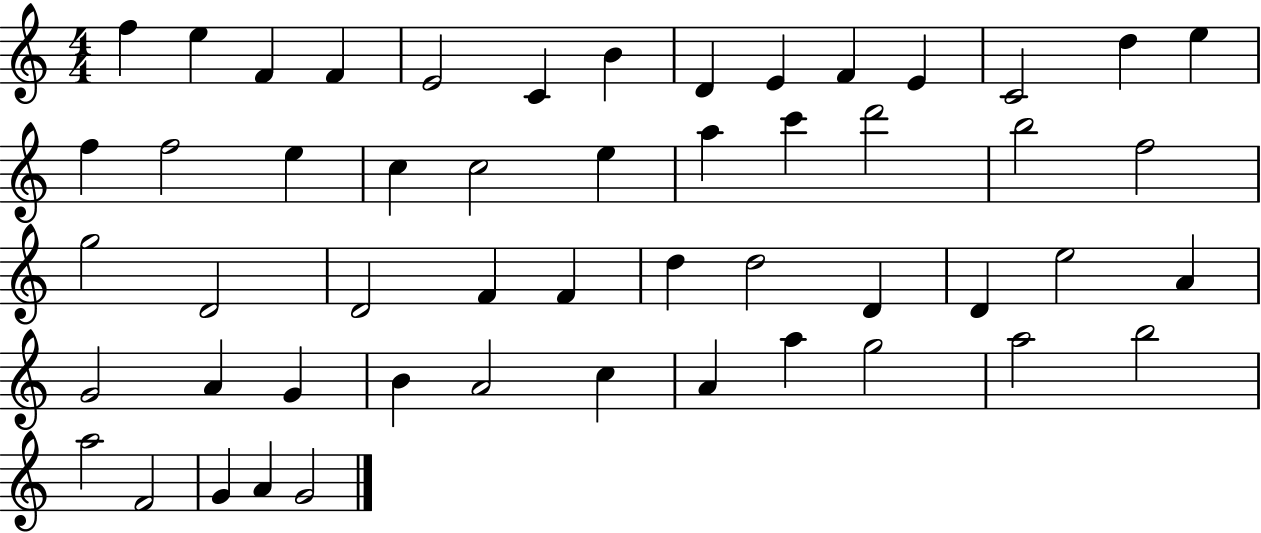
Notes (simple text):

F5/q E5/q F4/q F4/q E4/h C4/q B4/q D4/q E4/q F4/q E4/q C4/h D5/q E5/q F5/q F5/h E5/q C5/q C5/h E5/q A5/q C6/q D6/h B5/h F5/h G5/h D4/h D4/h F4/q F4/q D5/q D5/h D4/q D4/q E5/h A4/q G4/h A4/q G4/q B4/q A4/h C5/q A4/q A5/q G5/h A5/h B5/h A5/h F4/h G4/q A4/q G4/h